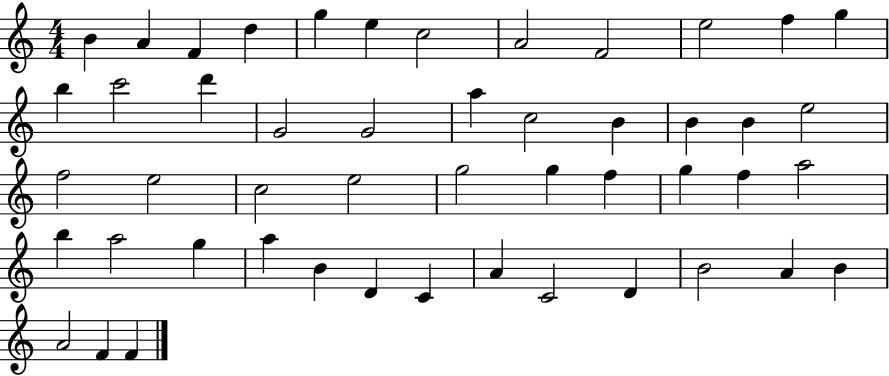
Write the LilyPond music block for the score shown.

{
  \clef treble
  \numericTimeSignature
  \time 4/4
  \key c \major
  b'4 a'4 f'4 d''4 | g''4 e''4 c''2 | a'2 f'2 | e''2 f''4 g''4 | \break b''4 c'''2 d'''4 | g'2 g'2 | a''4 c''2 b'4 | b'4 b'4 e''2 | \break f''2 e''2 | c''2 e''2 | g''2 g''4 f''4 | g''4 f''4 a''2 | \break b''4 a''2 g''4 | a''4 b'4 d'4 c'4 | a'4 c'2 d'4 | b'2 a'4 b'4 | \break a'2 f'4 f'4 | \bar "|."
}